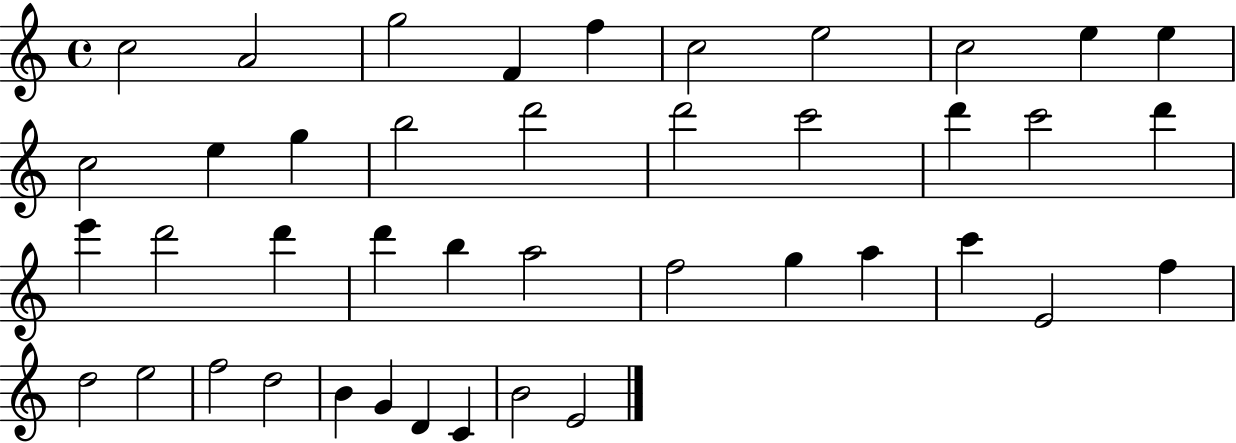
X:1
T:
M:C
L:1/8
K:C
c4 A4 | g4 F2 f2 | c4 e4 | c4 e2 e2 |
c4 e2 g2 | b4 d'4 | d'4 c'4 | d'2 c'4 d'2 |
e'2 d'4 d'2 | d'2 b2 a4 | f4 g2 a2 | c'2 E4 f2 |
d4 e4 | f4 d4 | B2 G2 D2 C2 | B4 E4 |]